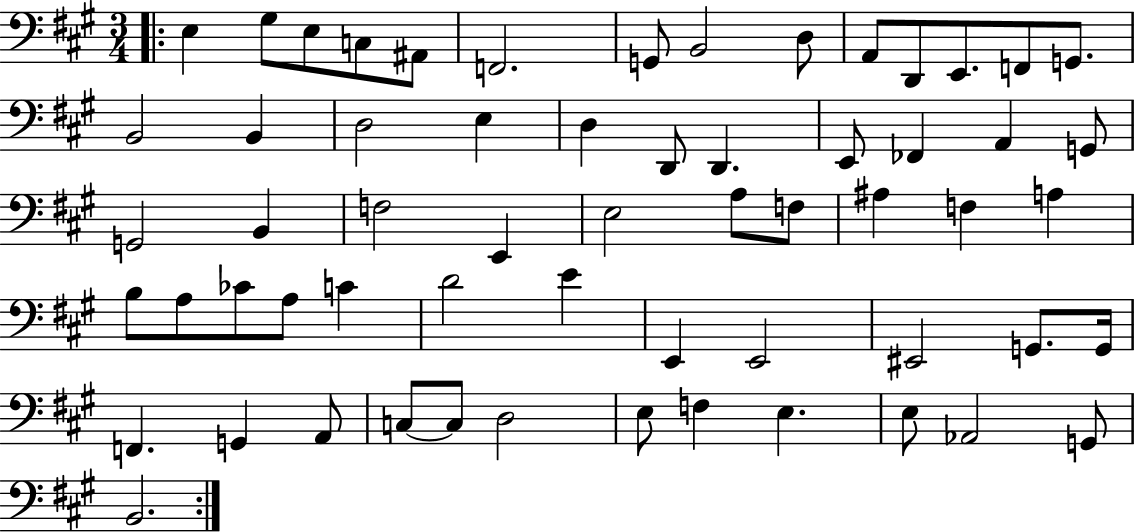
{
  \clef bass
  \numericTimeSignature
  \time 3/4
  \key a \major
  \repeat volta 2 { \bar ".|:" e4 gis8 e8 c8 ais,8 | f,2. | g,8 b,2 d8 | a,8 d,8 e,8. f,8 g,8. | \break b,2 b,4 | d2 e4 | d4 d,8 d,4. | e,8 fes,4 a,4 g,8 | \break g,2 b,4 | f2 e,4 | e2 a8 f8 | ais4 f4 a4 | \break b8 a8 ces'8 a8 c'4 | d'2 e'4 | e,4 e,2 | eis,2 g,8. g,16 | \break f,4. g,4 a,8 | c8~ c8 d2 | e8 f4 e4. | e8 aes,2 g,8 | \break b,2. | }
}